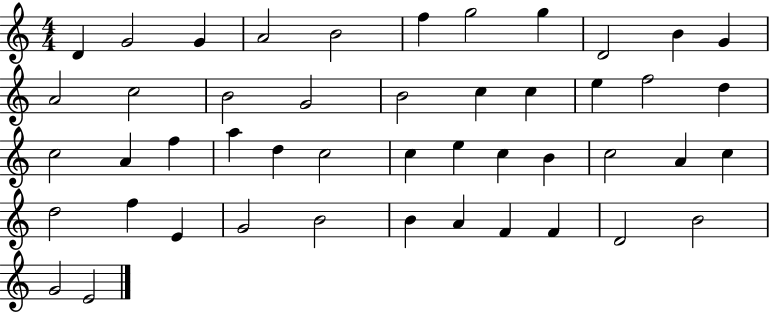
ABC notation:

X:1
T:
M:4/4
L:1/8
K:C
D2 G4 G2 | A4 B4 | f2 g4 g2 | D4 B2 G2 |
A4 c4 | B4 G4 | B4 c2 c2 | e2 f4 d2 |
c4 A2 f2 | a2 d2 c4 | c2 e2 c2 B2 | c4 A2 c2 |
d4 f2 E2 | G4 B4 | B2 A2 F2 F2 | D4 B4 |
G4 E4 |]